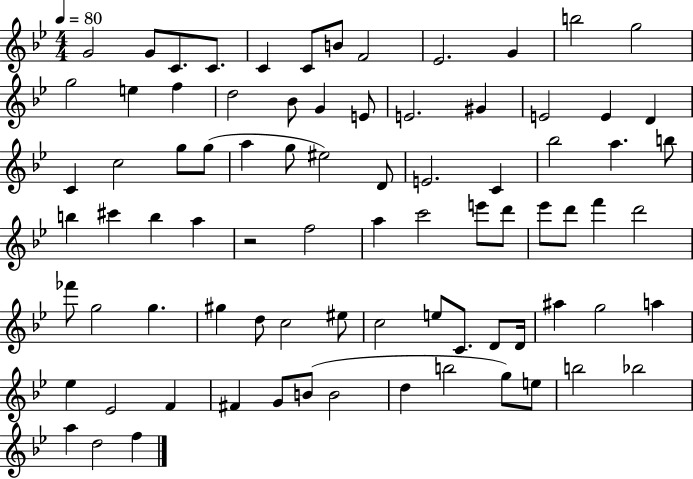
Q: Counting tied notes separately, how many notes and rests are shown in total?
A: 82